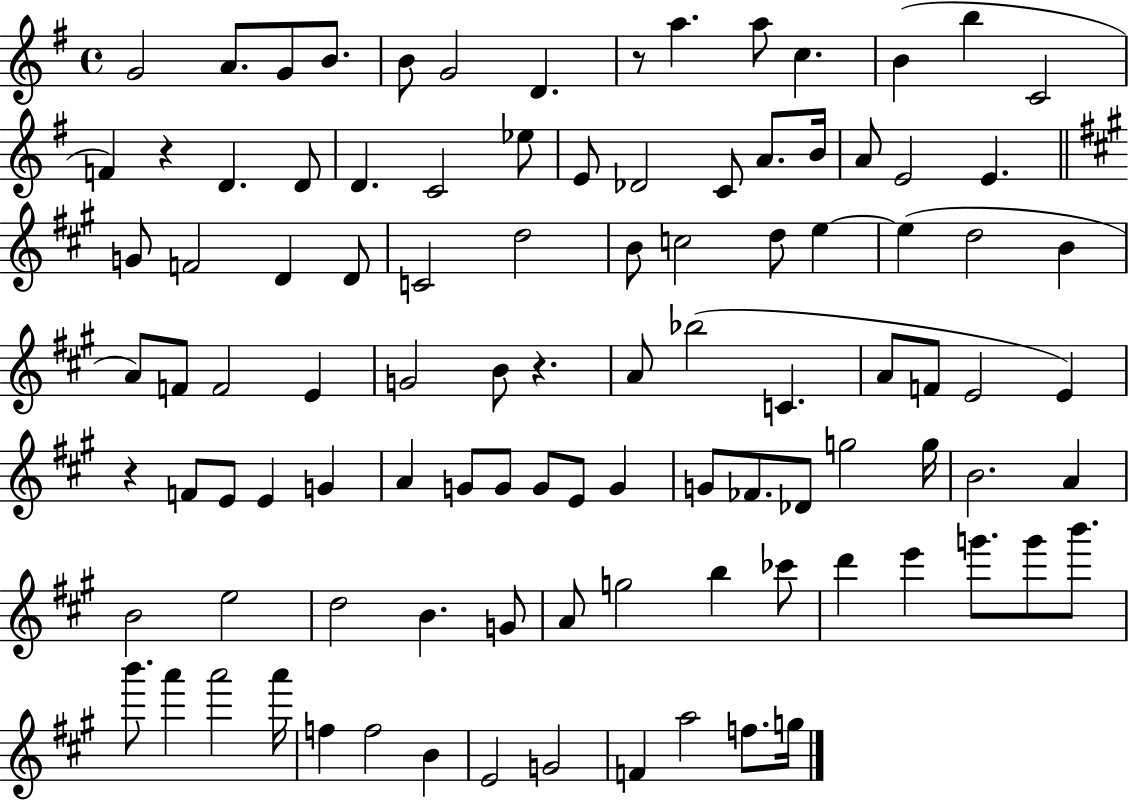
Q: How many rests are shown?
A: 4